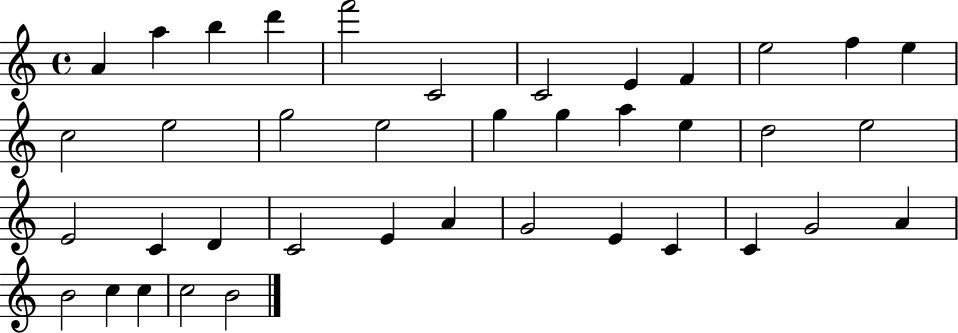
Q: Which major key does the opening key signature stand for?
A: C major